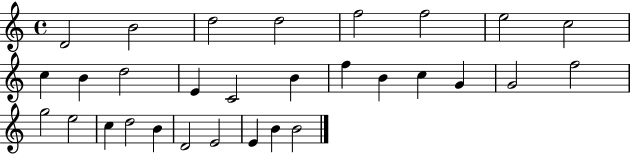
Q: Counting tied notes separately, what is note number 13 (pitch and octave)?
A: C4